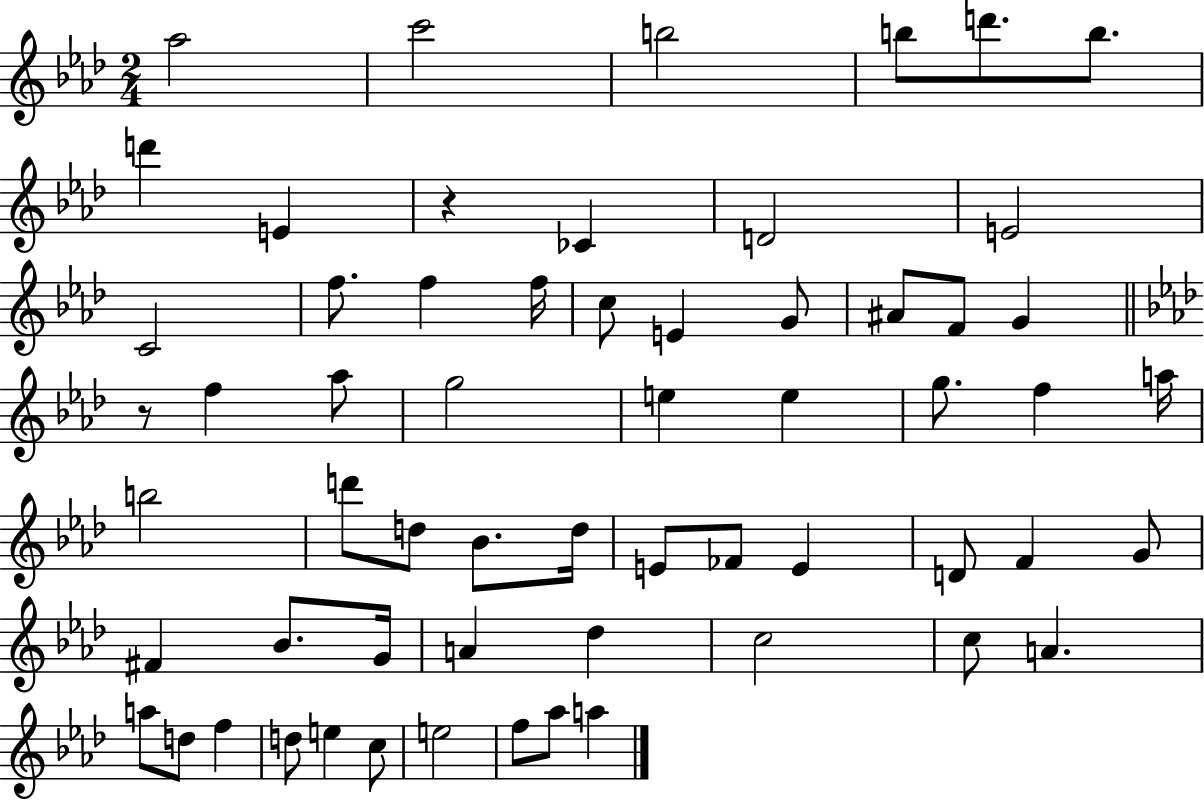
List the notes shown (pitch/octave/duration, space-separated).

Ab5/h C6/h B5/h B5/e D6/e. B5/e. D6/q E4/q R/q Cb4/q D4/h E4/h C4/h F5/e. F5/q F5/s C5/e E4/q G4/e A#4/e F4/e G4/q R/e F5/q Ab5/e G5/h E5/q E5/q G5/e. F5/q A5/s B5/h D6/e D5/e Bb4/e. D5/s E4/e Fb4/e E4/q D4/e F4/q G4/e F#4/q Bb4/e. G4/s A4/q Db5/q C5/h C5/e A4/q. A5/e D5/e F5/q D5/e E5/q C5/e E5/h F5/e Ab5/e A5/q